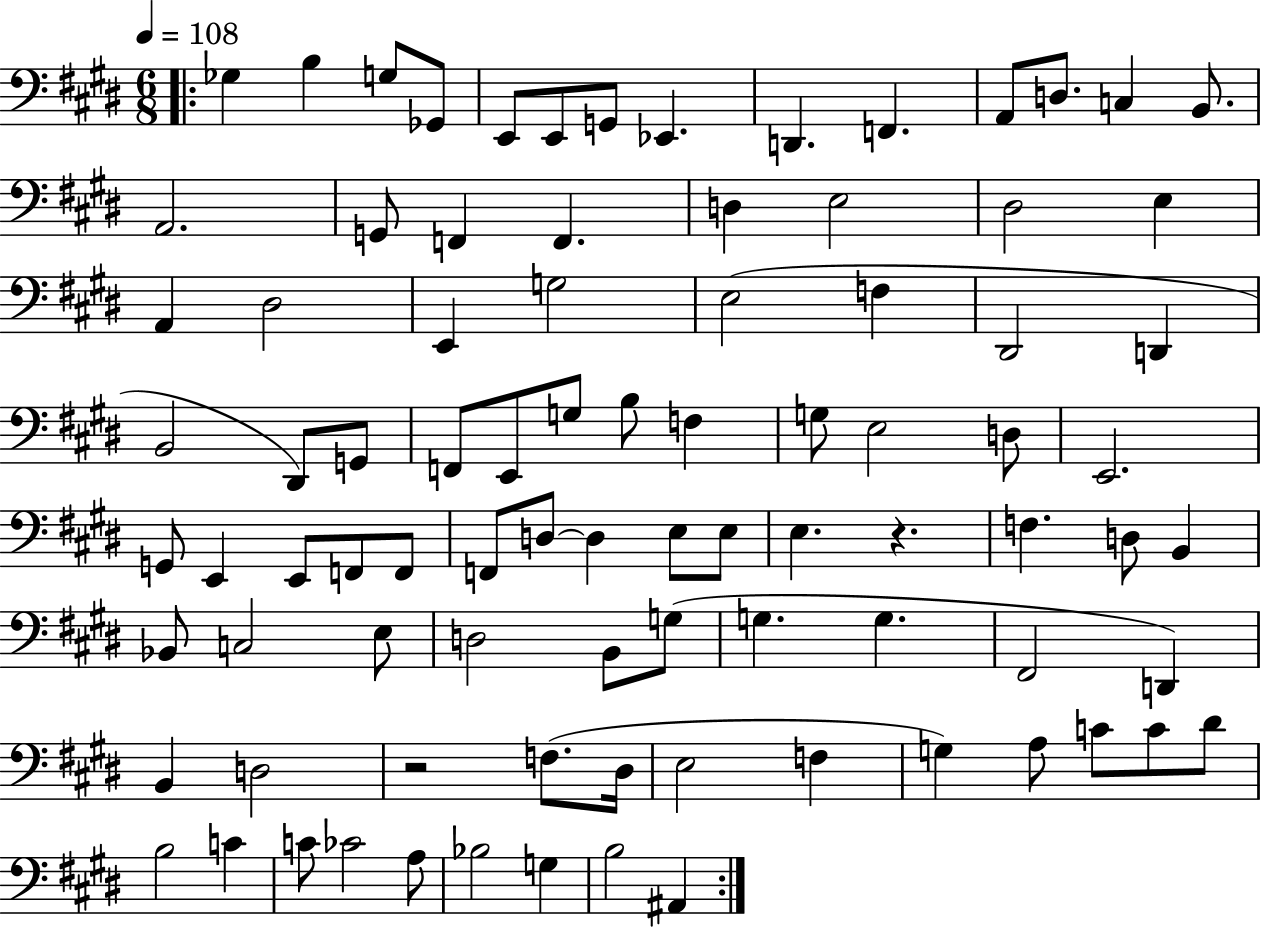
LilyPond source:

{
  \clef bass
  \numericTimeSignature
  \time 6/8
  \key e \major
  \tempo 4 = 108
  \repeat volta 2 { \bar ".|:" ges4 b4 g8 ges,8 | e,8 e,8 g,8 ees,4. | d,4. f,4. | a,8 d8. c4 b,8. | \break a,2. | g,8 f,4 f,4. | d4 e2 | dis2 e4 | \break a,4 dis2 | e,4 g2 | e2( f4 | dis,2 d,4 | \break b,2 dis,8) g,8 | f,8 e,8 g8 b8 f4 | g8 e2 d8 | e,2. | \break g,8 e,4 e,8 f,8 f,8 | f,8 d8~ d4 e8 e8 | e4. r4. | f4. d8 b,4 | \break bes,8 c2 e8 | d2 b,8 g8( | g4. g4. | fis,2 d,4) | \break b,4 d2 | r2 f8.( dis16 | e2 f4 | g4) a8 c'8 c'8 dis'8 | \break b2 c'4 | c'8 ces'2 a8 | bes2 g4 | b2 ais,4 | \break }
}